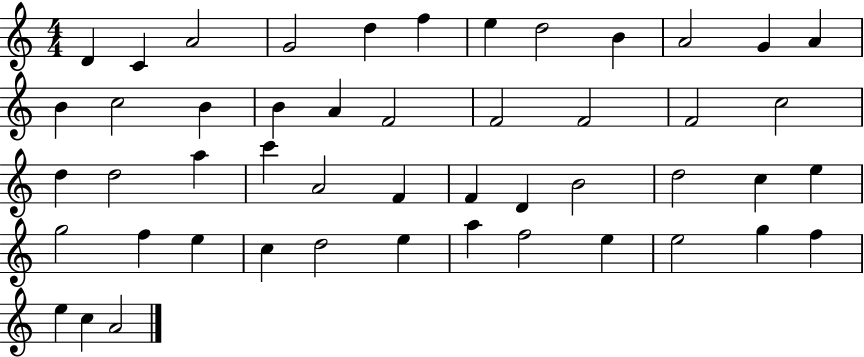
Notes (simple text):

D4/q C4/q A4/h G4/h D5/q F5/q E5/q D5/h B4/q A4/h G4/q A4/q B4/q C5/h B4/q B4/q A4/q F4/h F4/h F4/h F4/h C5/h D5/q D5/h A5/q C6/q A4/h F4/q F4/q D4/q B4/h D5/h C5/q E5/q G5/h F5/q E5/q C5/q D5/h E5/q A5/q F5/h E5/q E5/h G5/q F5/q E5/q C5/q A4/h